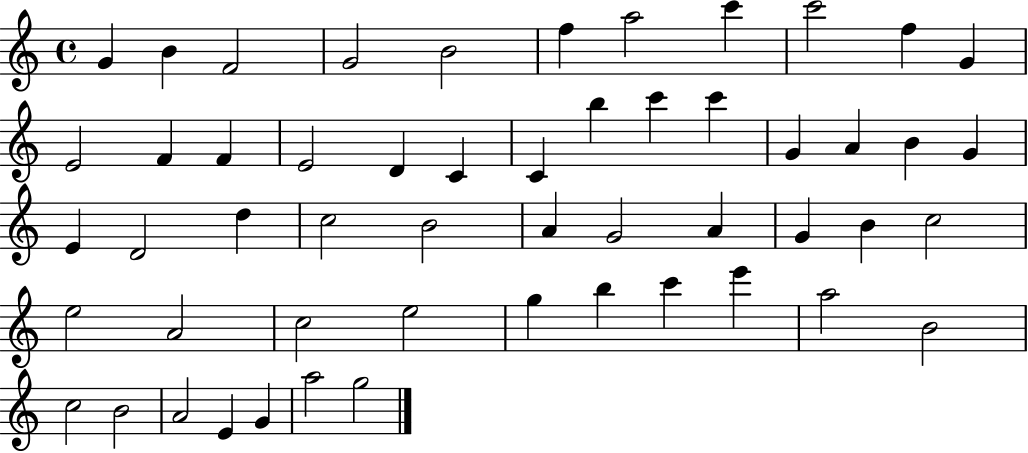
{
  \clef treble
  \time 4/4
  \defaultTimeSignature
  \key c \major
  g'4 b'4 f'2 | g'2 b'2 | f''4 a''2 c'''4 | c'''2 f''4 g'4 | \break e'2 f'4 f'4 | e'2 d'4 c'4 | c'4 b''4 c'''4 c'''4 | g'4 a'4 b'4 g'4 | \break e'4 d'2 d''4 | c''2 b'2 | a'4 g'2 a'4 | g'4 b'4 c''2 | \break e''2 a'2 | c''2 e''2 | g''4 b''4 c'''4 e'''4 | a''2 b'2 | \break c''2 b'2 | a'2 e'4 g'4 | a''2 g''2 | \bar "|."
}